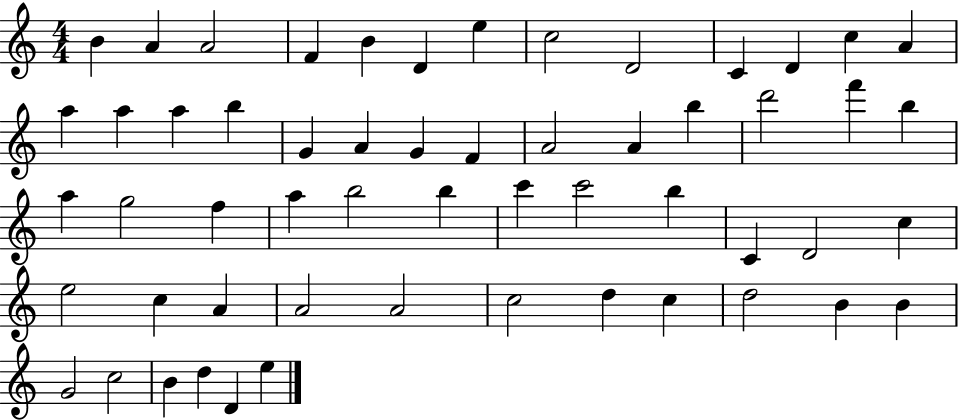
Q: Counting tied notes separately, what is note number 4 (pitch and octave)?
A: F4